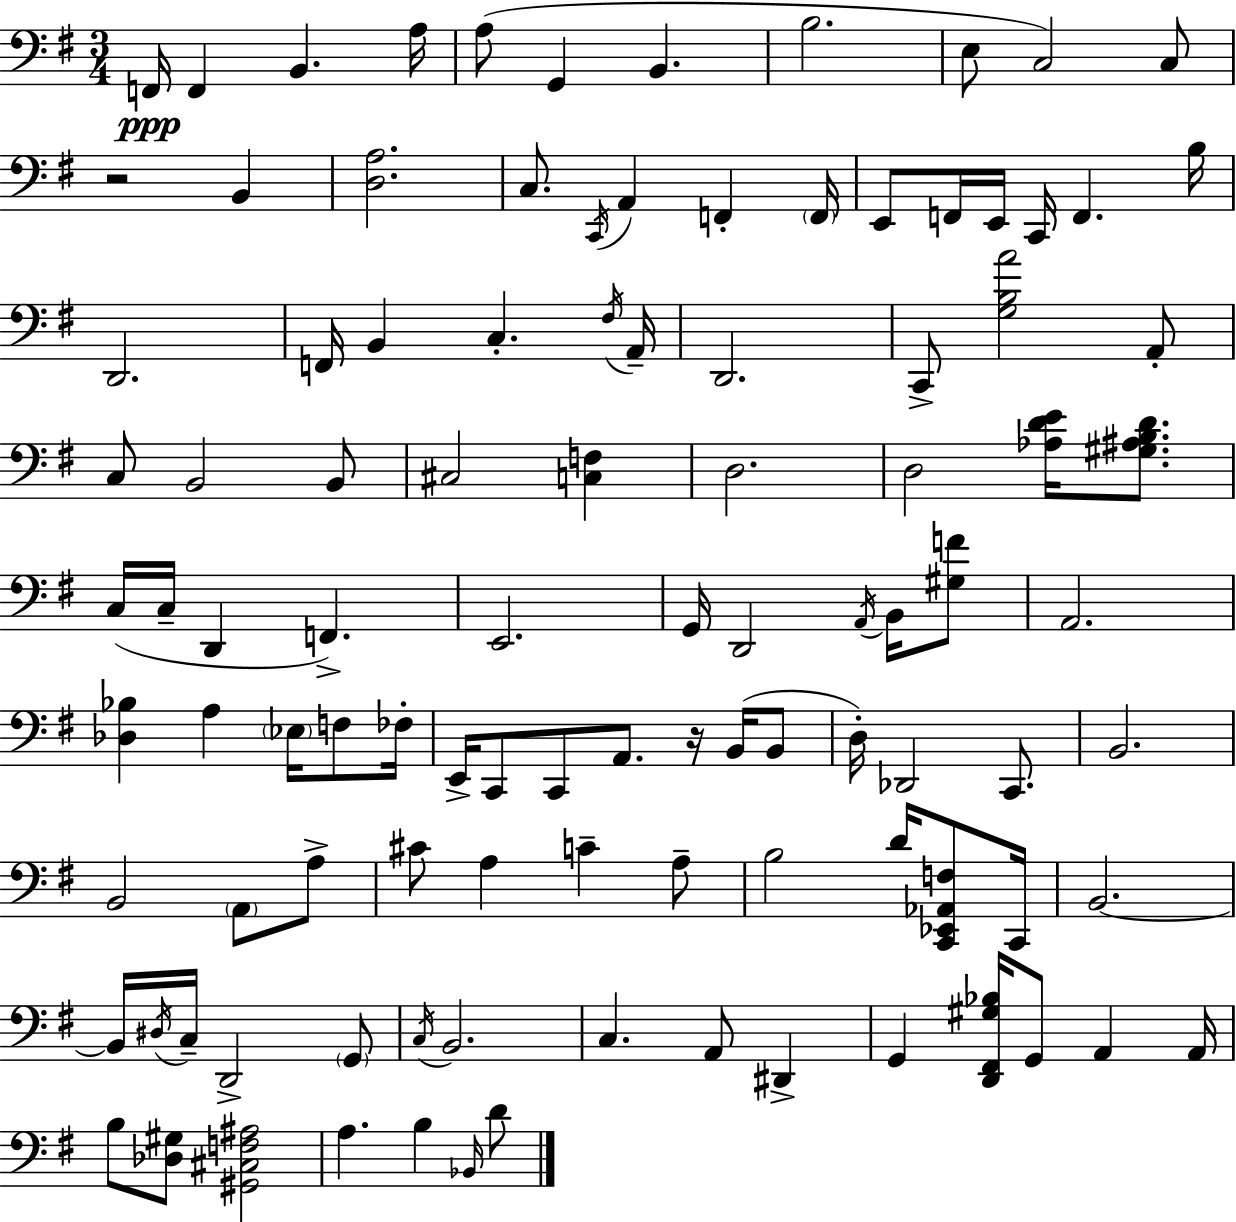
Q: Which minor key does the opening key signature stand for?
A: E minor